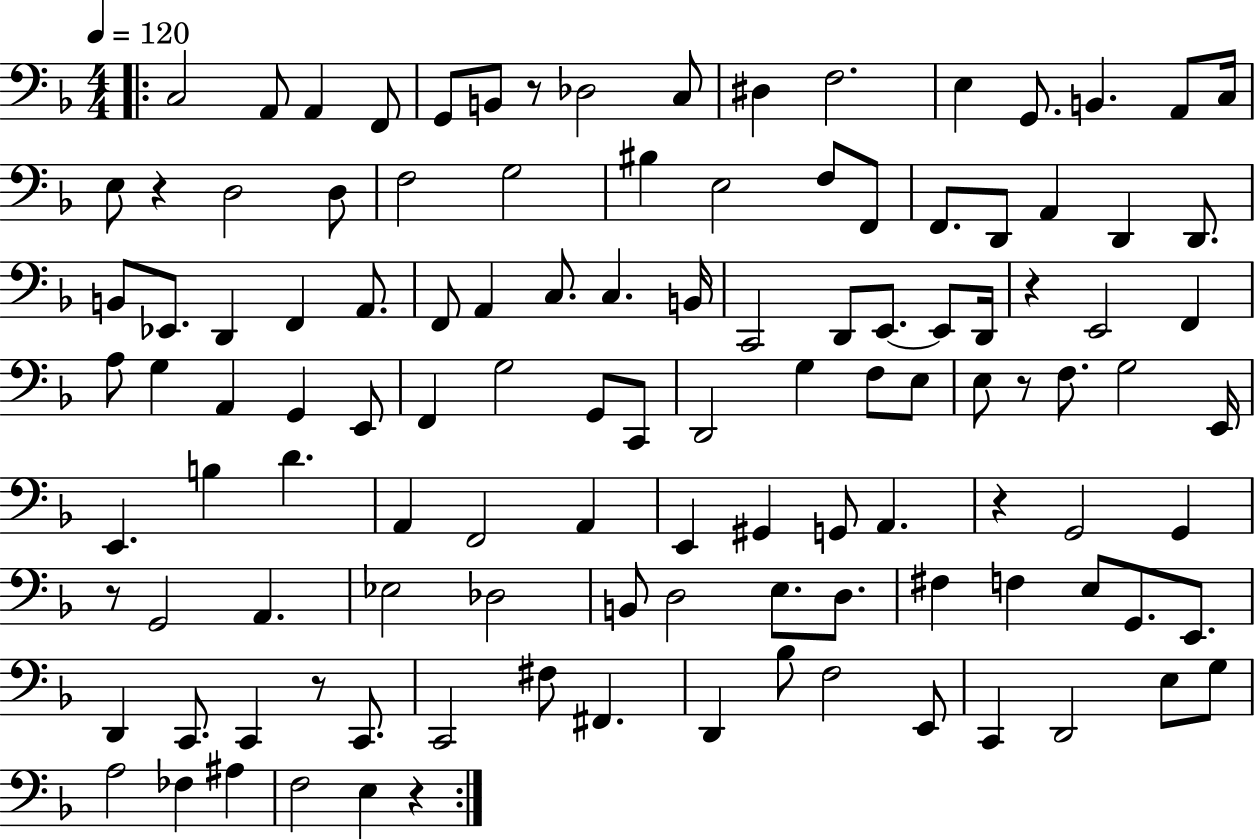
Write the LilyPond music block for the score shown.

{
  \clef bass
  \numericTimeSignature
  \time 4/4
  \key f \major
  \tempo 4 = 120
  \repeat volta 2 { \bar ".|:" c2 a,8 a,4 f,8 | g,8 b,8 r8 des2 c8 | dis4 f2. | e4 g,8. b,4. a,8 c16 | \break e8 r4 d2 d8 | f2 g2 | bis4 e2 f8 f,8 | f,8. d,8 a,4 d,4 d,8. | \break b,8 ees,8. d,4 f,4 a,8. | f,8 a,4 c8. c4. b,16 | c,2 d,8 e,8.~ e,8 d,16 | r4 e,2 f,4 | \break a8 g4 a,4 g,4 e,8 | f,4 g2 g,8 c,8 | d,2 g4 f8 e8 | e8 r8 f8. g2 e,16 | \break e,4. b4 d'4. | a,4 f,2 a,4 | e,4 gis,4 g,8 a,4. | r4 g,2 g,4 | \break r8 g,2 a,4. | ees2 des2 | b,8 d2 e8. d8. | fis4 f4 e8 g,8. e,8. | \break d,4 c,8. c,4 r8 c,8. | c,2 fis8 fis,4. | d,4 bes8 f2 e,8 | c,4 d,2 e8 g8 | \break a2 fes4 ais4 | f2 e4 r4 | }
}